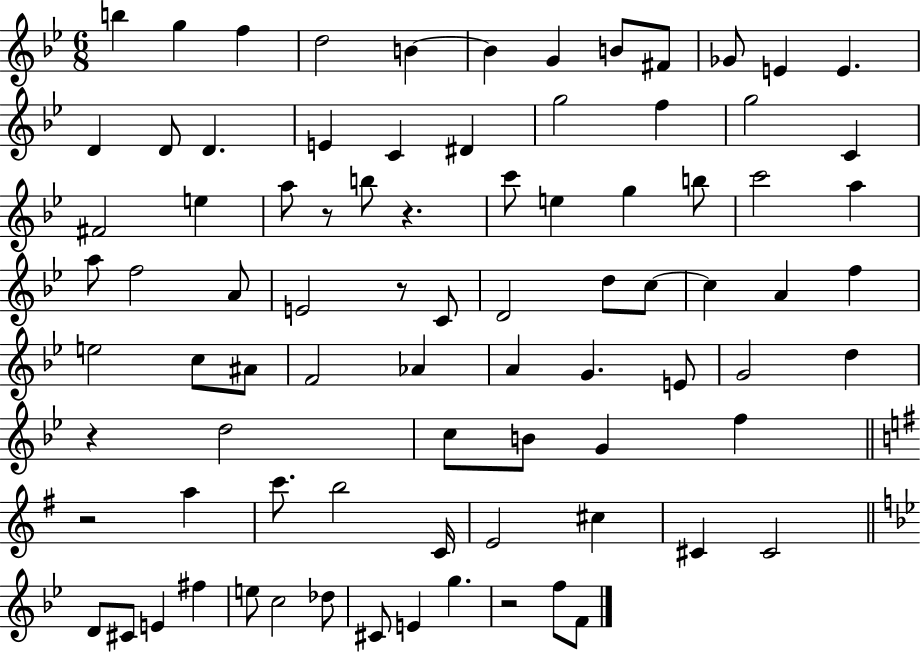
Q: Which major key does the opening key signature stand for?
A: Bb major